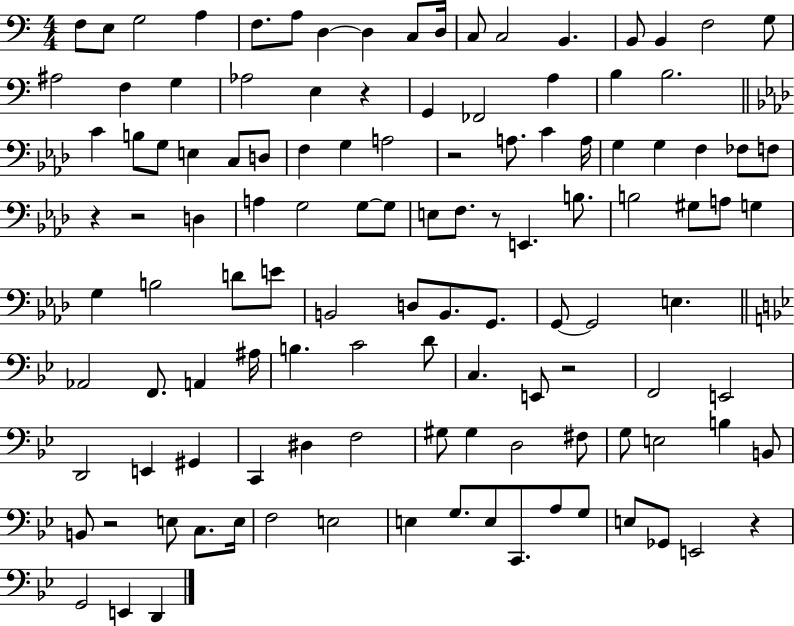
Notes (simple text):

F3/e E3/e G3/h A3/q F3/e. A3/e D3/q D3/q C3/e D3/s C3/e C3/h B2/q. B2/e B2/q F3/h G3/e A#3/h F3/q G3/q Ab3/h E3/q R/q G2/q Fb2/h A3/q B3/q B3/h. C4/q B3/e G3/e E3/q C3/e D3/e F3/q G3/q A3/h R/h A3/e. C4/q A3/s G3/q G3/q F3/q Fb3/e F3/e R/q R/h D3/q A3/q G3/h G3/e G3/e E3/e F3/e. R/e E2/q. B3/e. B3/h G#3/e A3/e G3/q G3/q B3/h D4/e E4/e B2/h D3/e B2/e. G2/e. G2/e G2/h E3/q. Ab2/h F2/e. A2/q A#3/s B3/q. C4/h D4/e C3/q. E2/e R/h F2/h E2/h D2/h E2/q G#2/q C2/q D#3/q F3/h G#3/e G#3/q D3/h F#3/e G3/e E3/h B3/q B2/e B2/e R/h E3/e C3/e. E3/s F3/h E3/h E3/q G3/e. E3/e C2/e. A3/e G3/e E3/e Gb2/e E2/h R/q G2/h E2/q D2/q